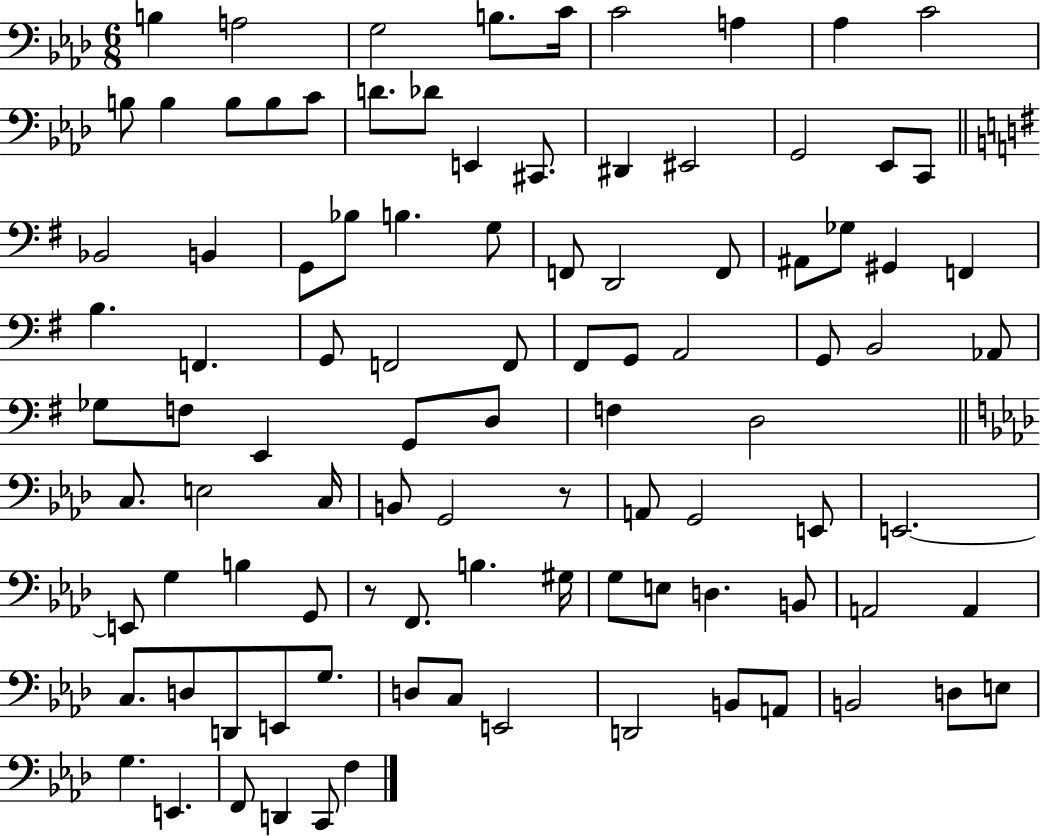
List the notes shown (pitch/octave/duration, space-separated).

B3/q A3/h G3/h B3/e. C4/s C4/h A3/q Ab3/q C4/h B3/e B3/q B3/e B3/e C4/e D4/e. Db4/e E2/q C#2/e. D#2/q E#2/h G2/h Eb2/e C2/e Bb2/h B2/q G2/e Bb3/e B3/q. G3/e F2/e D2/h F2/e A#2/e Gb3/e G#2/q F2/q B3/q. F2/q. G2/e F2/h F2/e F#2/e G2/e A2/h G2/e B2/h Ab2/e Gb3/e F3/e E2/q G2/e D3/e F3/q D3/h C3/e. E3/h C3/s B2/e G2/h R/e A2/e G2/h E2/e E2/h. E2/e G3/q B3/q G2/e R/e F2/e. B3/q. G#3/s G3/e E3/e D3/q. B2/e A2/h A2/q C3/e. D3/e D2/e E2/e G3/e. D3/e C3/e E2/h D2/h B2/e A2/e B2/h D3/e E3/e G3/q. E2/q. F2/e D2/q C2/e F3/q